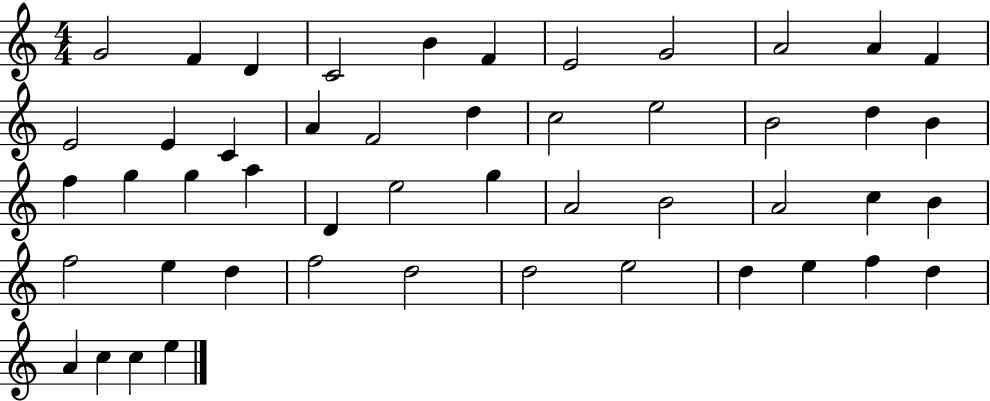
X:1
T:
M:4/4
L:1/8
K:C
G4 F2 D2 | C4 B2 F2 | E4 G4 | A4 A2 F2 |
E4 E2 C2 | A2 F4 d2 | c4 e4 | B4 d2 B2 |
f2 g2 g2 a2 | D2 e4 g2 | A4 B4 | A4 c2 B2 |
f4 e2 d2 | f4 d4 | d4 e4 | d2 e2 f2 d2 |
A2 c2 c2 e2 |]